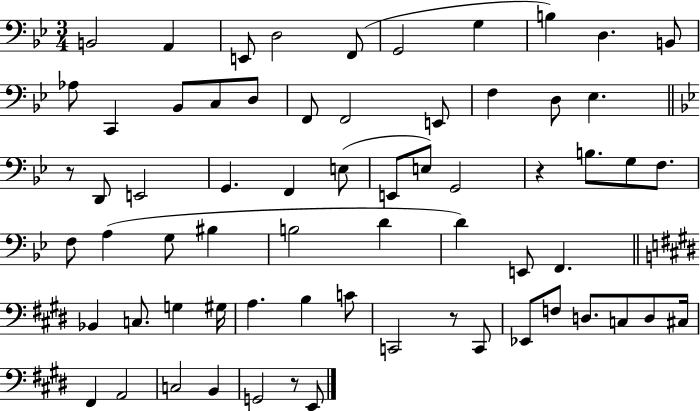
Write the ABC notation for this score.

X:1
T:
M:3/4
L:1/8
K:Bb clef=bass
=B,,4 A,,2 | =E,, D,4 (F,, | G,,4 G,2 | =B,2) D,3 =B,, |
_A, C,,2 B,, C, D, | F,, F,,4 =E,, | F,2 D, E,3 ||
K:Gm clef=bass
z D,, =E,,4 | G,,3 F,,2 (=E, | =E,, =E,) G,,4 | z2 =B,3/2 G, F,3/2 |
F, (A,2 G, ^B,2 | =B,4 D2 | D2) =E,, F,,3 ||
K:E clef=bass
_B,,2 =C,3/2 =G,2 ^G,/2 | A,3 B,2 =C | =C,,4 z =C,, | _E,, =F, =D,3/2 =C, =D, ^C,/2 |
F,,2 A,,4 | =C,4 B,,2 | =G,,4 z E,, |]